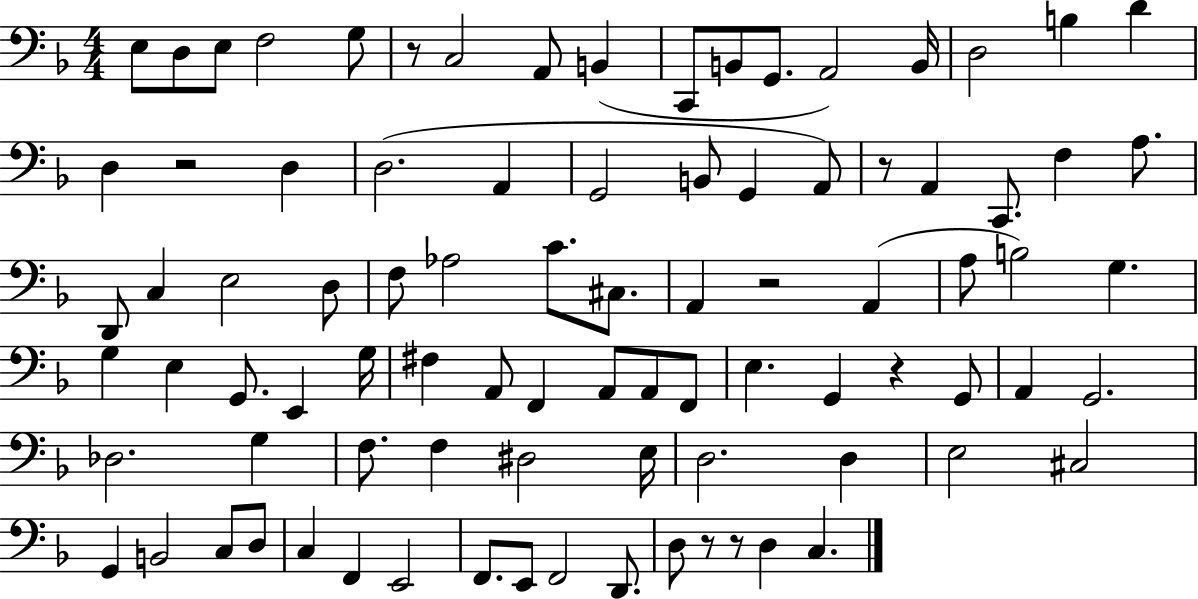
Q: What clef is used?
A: bass